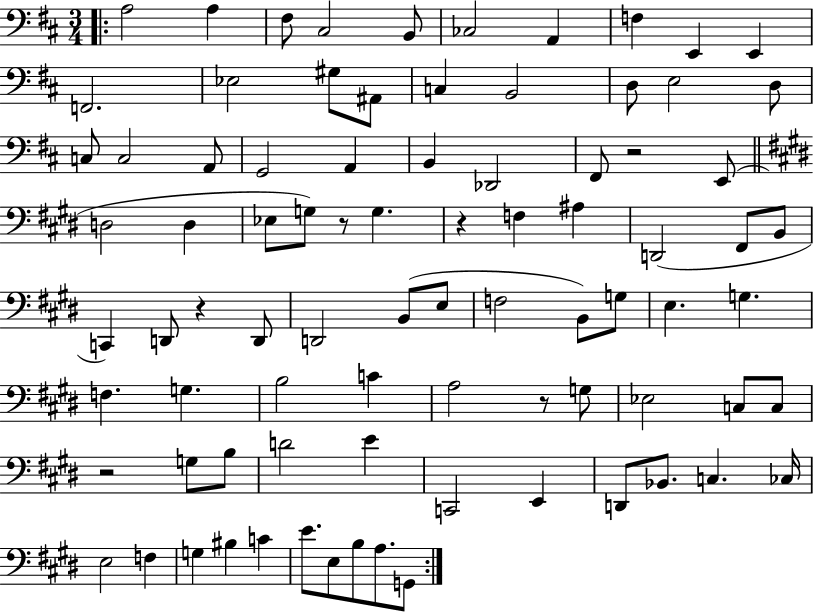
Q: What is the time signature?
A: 3/4